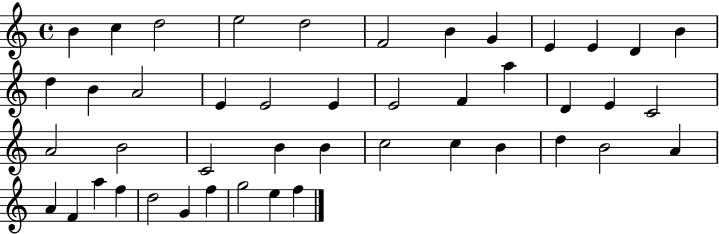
{
  \clef treble
  \time 4/4
  \defaultTimeSignature
  \key c \major
  b'4 c''4 d''2 | e''2 d''2 | f'2 b'4 g'4 | e'4 e'4 d'4 b'4 | \break d''4 b'4 a'2 | e'4 e'2 e'4 | e'2 f'4 a''4 | d'4 e'4 c'2 | \break a'2 b'2 | c'2 b'4 b'4 | c''2 c''4 b'4 | d''4 b'2 a'4 | \break a'4 f'4 a''4 f''4 | d''2 g'4 f''4 | g''2 e''4 f''4 | \bar "|."
}